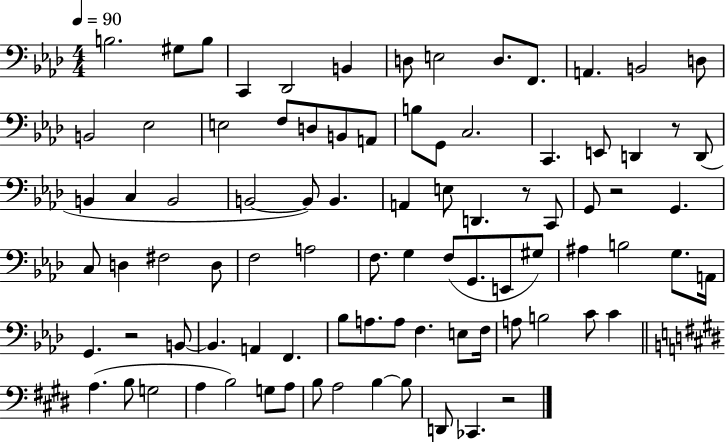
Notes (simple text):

B3/h. G#3/e B3/e C2/q Db2/h B2/q D3/e E3/h D3/e. F2/e. A2/q. B2/h D3/e B2/h Eb3/h E3/h F3/e D3/e B2/e A2/e B3/e G2/e C3/h. C2/q. E2/e D2/q R/e D2/e B2/q C3/q B2/h B2/h B2/e B2/q. A2/q E3/e D2/q. R/e C2/e G2/e R/h G2/q. C3/e D3/q F#3/h D3/e F3/h A3/h F3/e. G3/q F3/e G2/e. E2/e G#3/e A#3/q B3/h G3/e. A2/s G2/q. R/h B2/e B2/q. A2/q F2/q. Bb3/e A3/e. A3/e F3/q. E3/e F3/s A3/e B3/h C4/e C4/q A3/q. B3/e G3/h A3/q B3/h G3/e A3/e B3/e A3/h B3/q B3/e D2/e Cb2/q. R/h